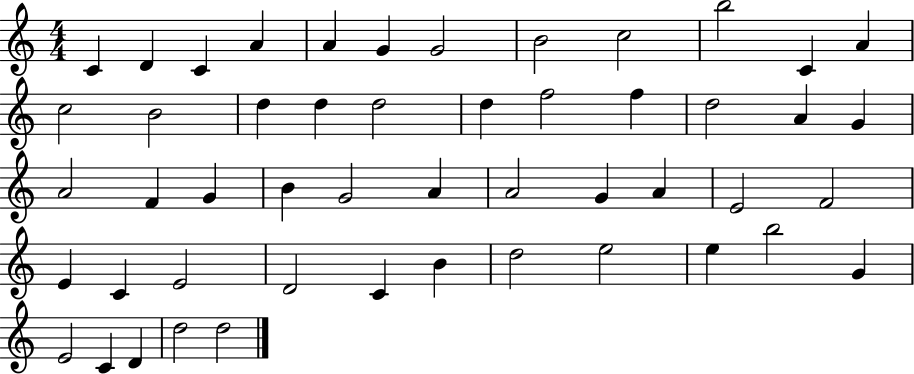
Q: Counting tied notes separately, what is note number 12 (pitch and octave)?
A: A4